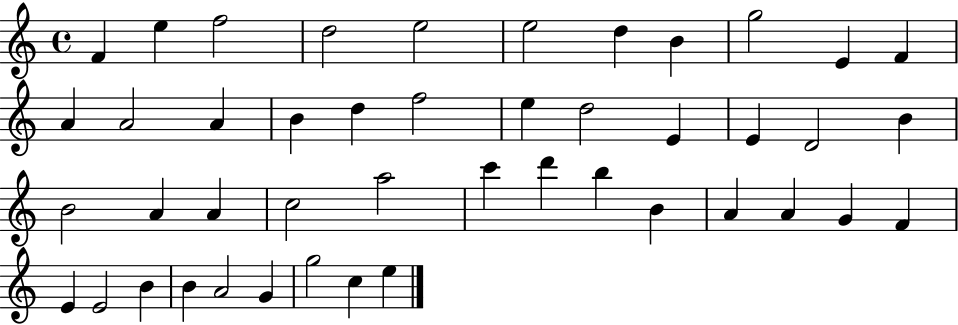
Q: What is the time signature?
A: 4/4